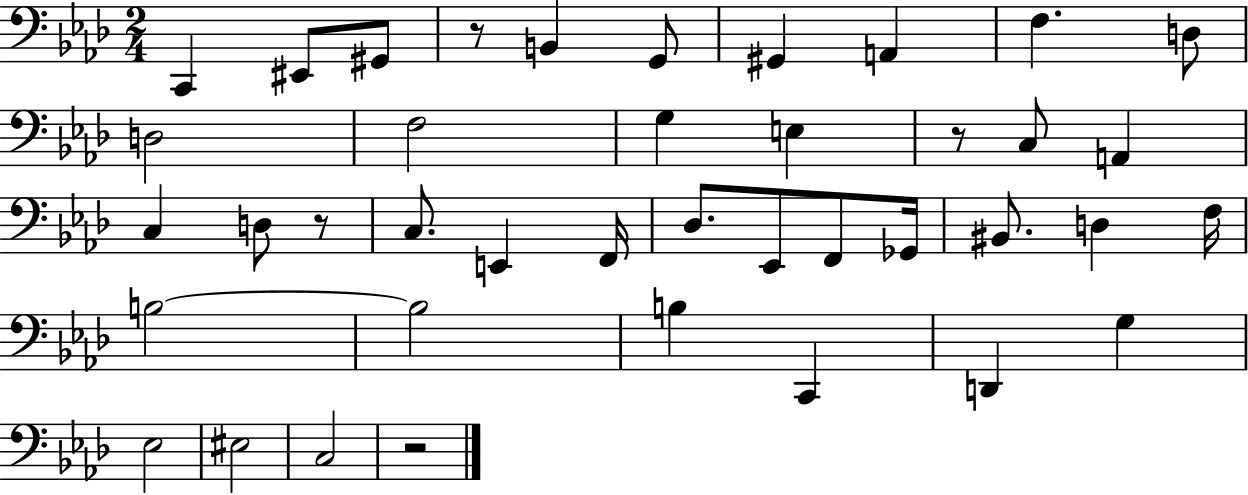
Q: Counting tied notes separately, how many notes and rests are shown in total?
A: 40